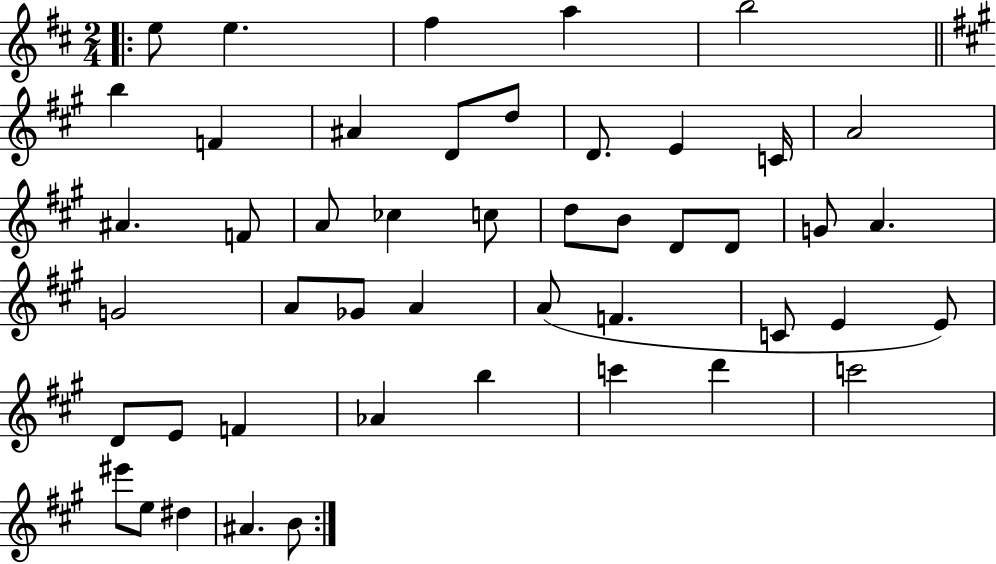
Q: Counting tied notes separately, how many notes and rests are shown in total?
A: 47